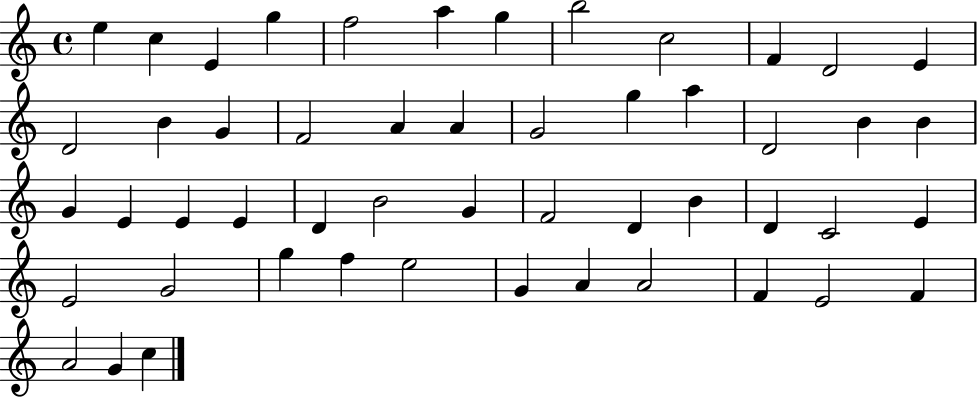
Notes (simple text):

E5/q C5/q E4/q G5/q F5/h A5/q G5/q B5/h C5/h F4/q D4/h E4/q D4/h B4/q G4/q F4/h A4/q A4/q G4/h G5/q A5/q D4/h B4/q B4/q G4/q E4/q E4/q E4/q D4/q B4/h G4/q F4/h D4/q B4/q D4/q C4/h E4/q E4/h G4/h G5/q F5/q E5/h G4/q A4/q A4/h F4/q E4/h F4/q A4/h G4/q C5/q